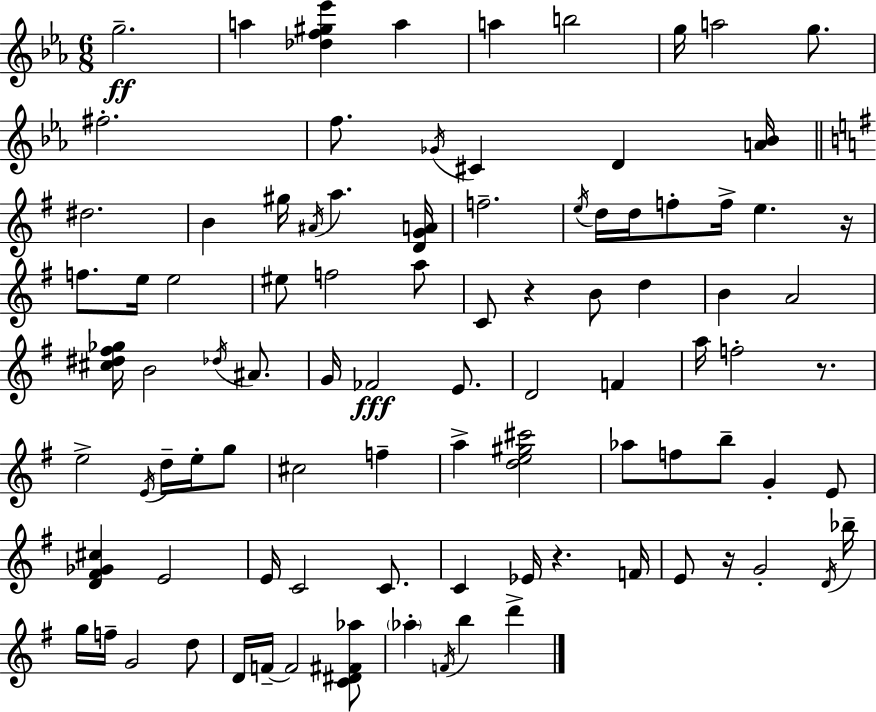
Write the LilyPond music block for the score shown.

{
  \clef treble
  \numericTimeSignature
  \time 6/8
  \key ees \major
  g''2.--\ff | a''4 <des'' f'' gis'' ees'''>4 a''4 | a''4 b''2 | g''16 a''2 g''8. | \break fis''2.-. | f''8. \acciaccatura { ges'16 } cis'4 d'4 <a' bes'>16 | \bar "||" \break \key g \major dis''2. | b'4 gis''16 \acciaccatura { ais'16 } a''4. <d' g' a'>16 | f''2.-- | \acciaccatura { e''16 } d''16 d''16 f''8-. f''16-> e''4. r16 | \break f''8. e''16 e''2 | eis''8 f''2 a''8 | c'8 r4 b'8 d''4 | b'4 a'2 | \break <cis'' dis'' fis'' ges''>16 b'2 \acciaccatura { des''16 } ais'8. | g'16 fes'2\fff e'8. | d'2 f'4 | a''16 f''2-. r8. | \break e''2-> \acciaccatura { e'16 } d''16-- e''16-. g''8 | cis''2 f''4-- | a''4-> <d'' e'' gis'' cis'''>2 | aes''8 f''8 b''8-- g'4-. e'8 | \break <d' fis' ges' cis''>4 e'2 | e'16 c'2 c'8. | c'4 ees'16 r4. f'16 | e'8 r16 g'2-. \acciaccatura { d'16 } bes''16-- | \break g''16 f''16-- g'2 d''8 | d'16 f'16--~ f'2 <c' dis' fis' aes''>8 | \parenthesize aes''4-. \acciaccatura { f'16 } b''4 d'''4-> | \bar "|."
}